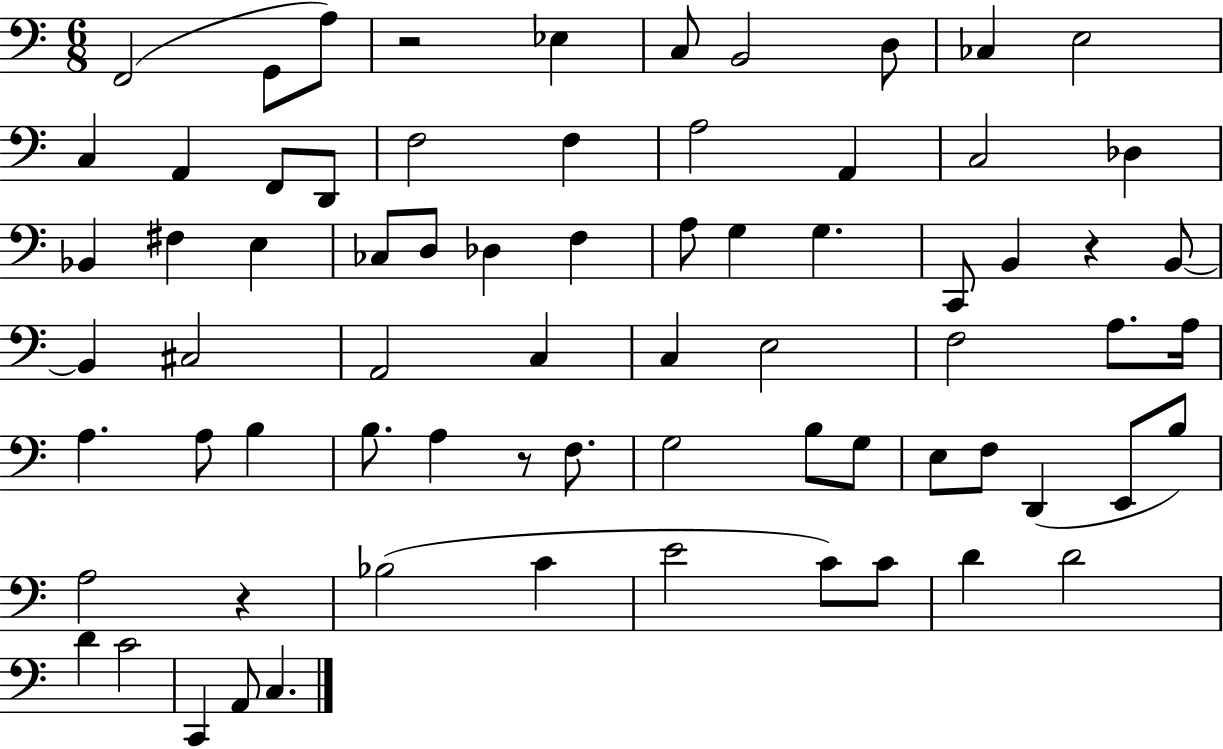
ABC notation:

X:1
T:
M:6/8
L:1/8
K:C clef=bass
(F,,4 G,, A,) | z4 _E,2 | C, B,,4 D, | _C,2 E,4 |
C,2 A,,2 F,, D,, | F,4 F,2 | A,4 A,,2 | C,4 _D,2 |
_B,,2 ^F,2 E,2 | _C, D, _D,2 F,2 | A, G,2 G,3 | C,, B,,2 z2 B,,- |
B,,2 ^C,4 | A,,4 C,2 | C,2 E,4 | F,4 A,3/2 A,/2 |
A,3 A, B,2 | B,3/2 A,2 z F,3/2 | G,4 B, G, | E, F, (D,,2 E,, B,) |
A,4 z2 | (_B,4 C2 | E4 C) C | D2 D4 |
D2 C4 | C,,2 A,, C,3 |]